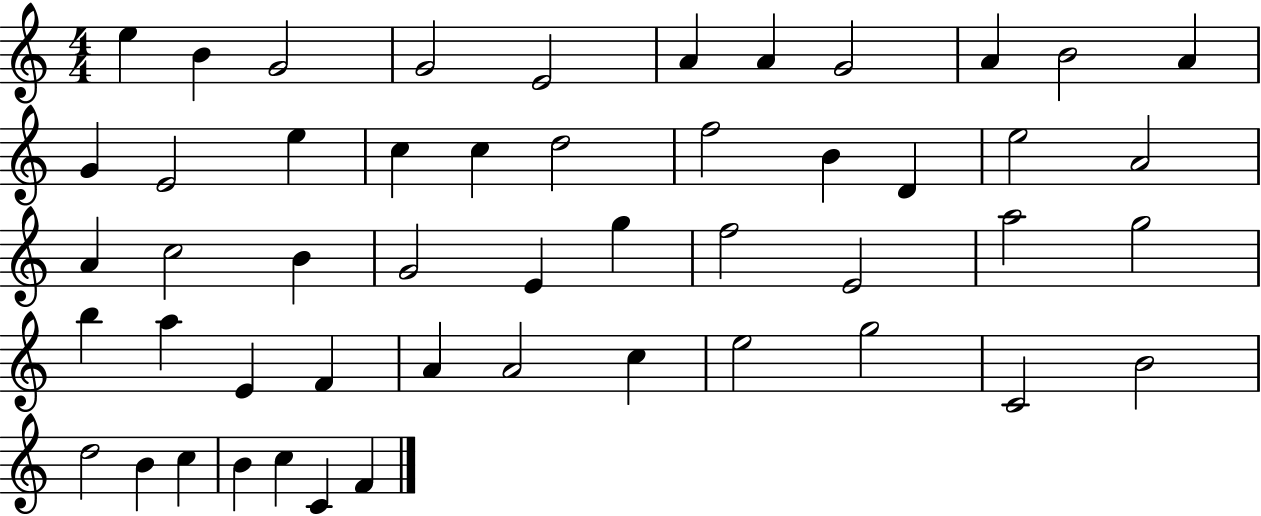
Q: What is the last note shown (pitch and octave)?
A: F4